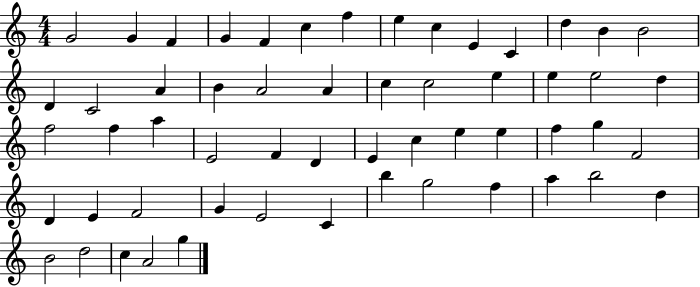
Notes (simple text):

G4/h G4/q F4/q G4/q F4/q C5/q F5/q E5/q C5/q E4/q C4/q D5/q B4/q B4/h D4/q C4/h A4/q B4/q A4/h A4/q C5/q C5/h E5/q E5/q E5/h D5/q F5/h F5/q A5/q E4/h F4/q D4/q E4/q C5/q E5/q E5/q F5/q G5/q F4/h D4/q E4/q F4/h G4/q E4/h C4/q B5/q G5/h F5/q A5/q B5/h D5/q B4/h D5/h C5/q A4/h G5/q